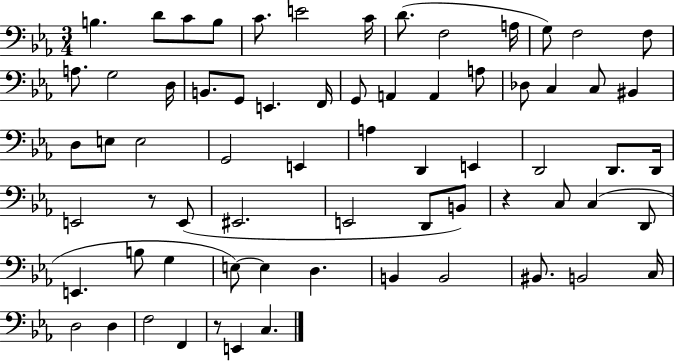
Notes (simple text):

B3/q. D4/e C4/e B3/e C4/e. E4/h C4/s D4/e. F3/h A3/s G3/e F3/h F3/e A3/e. G3/h D3/s B2/e. G2/e E2/q. F2/s G2/e A2/q A2/q A3/e Db3/e C3/q C3/e B#2/q D3/e E3/e E3/h G2/h E2/q A3/q D2/q E2/q D2/h D2/e. D2/s E2/h R/e E2/e E#2/h. E2/h D2/e B2/e R/q C3/e C3/q D2/e E2/q. B3/e G3/q E3/e E3/q D3/q. B2/q B2/h B#2/e. B2/h C3/s D3/h D3/q F3/h F2/q R/e E2/q C3/q.